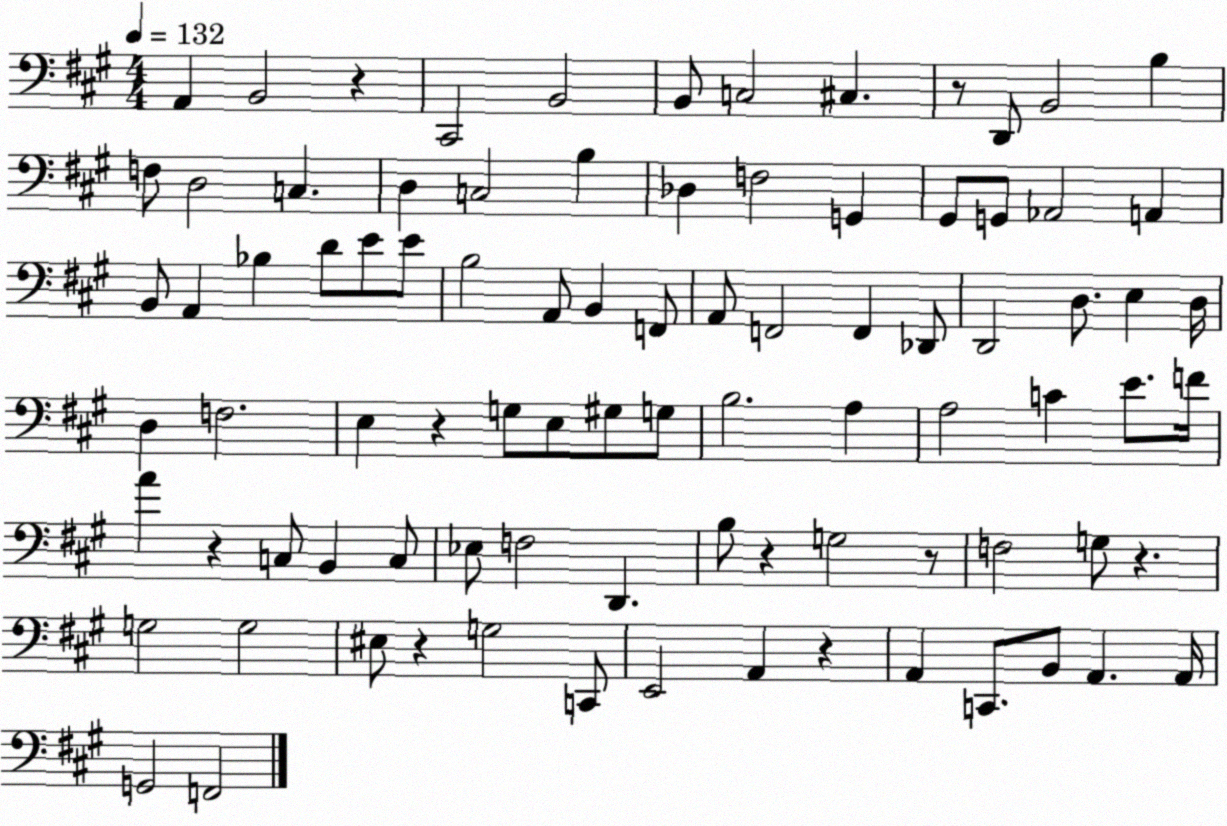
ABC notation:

X:1
T:
M:4/4
L:1/8
Q:1/4=132
K:A clef=bass
A,,2 B,,4 z2 | C,,4 B,,4 | B,, =C,4 ^C,3 | z D,, B,,4 B,2 |
=F, D,4 =C,3 | D,2 =C,4 B,2 | _D,2 =F,4 =G,,2 | G,, =G,, _A,,4 =A,,2 |
B,, A,,2 _B,2 D E E | B,4 A,, B,,2 =F,, | A,, =F,,4 =F,,2 _D,, | D,,4 D,3/2 E,2 D,/2 |
D,2 =F,6 | E,2 z2 =G, E, ^G, =G, | B,6 A,2 | A,4 =C2 E3/2 =F/2 |
A2 z2 =C, B,,2 =C, | _E, =F,4 D,,3 | B, z2 =G,4 z | =F,4 =G, z3 |
=G,4 =G,4 | ^E, z2 =G,4 =C,, | E,,4 A,,2 z2 | A,,2 =C,,3/2 B,, A,,3 A,,/2 |
=G,,4 =F,,4 |]